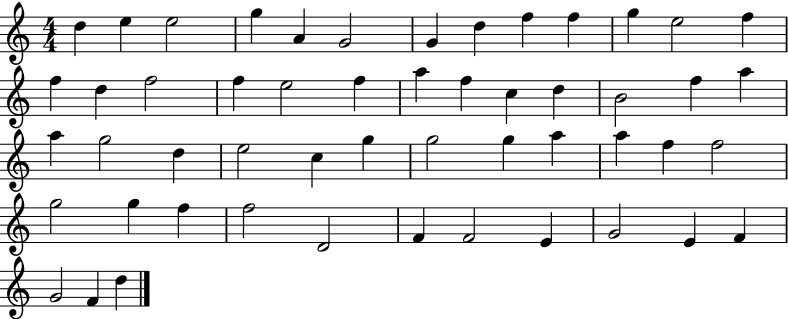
X:1
T:
M:4/4
L:1/8
K:C
d2 e2 e4 | g2 A2 G4 | G2 d2 f2 f2 | g2 e4 f2 |
f2 d2 f4 | f2 e4 f2 | a2 f2 c2 d2 | B4 f2 a2 |
a2 g4 d2 | e4 c2 g2 | g4 g2 a2 | a2 f2 f4 |
g4 g2 f2 | f4 D4 | F2 F4 E2 | G4 E2 F2 |
G4 F2 d2 |]